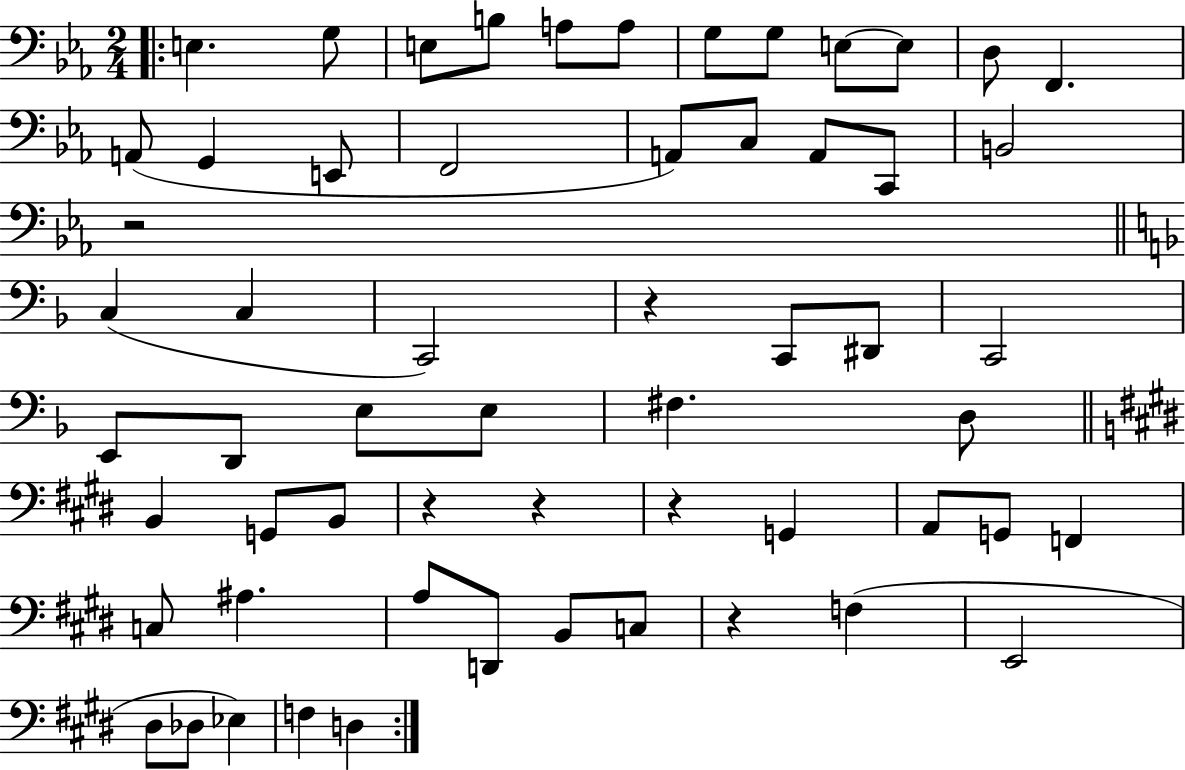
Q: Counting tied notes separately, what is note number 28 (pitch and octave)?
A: E2